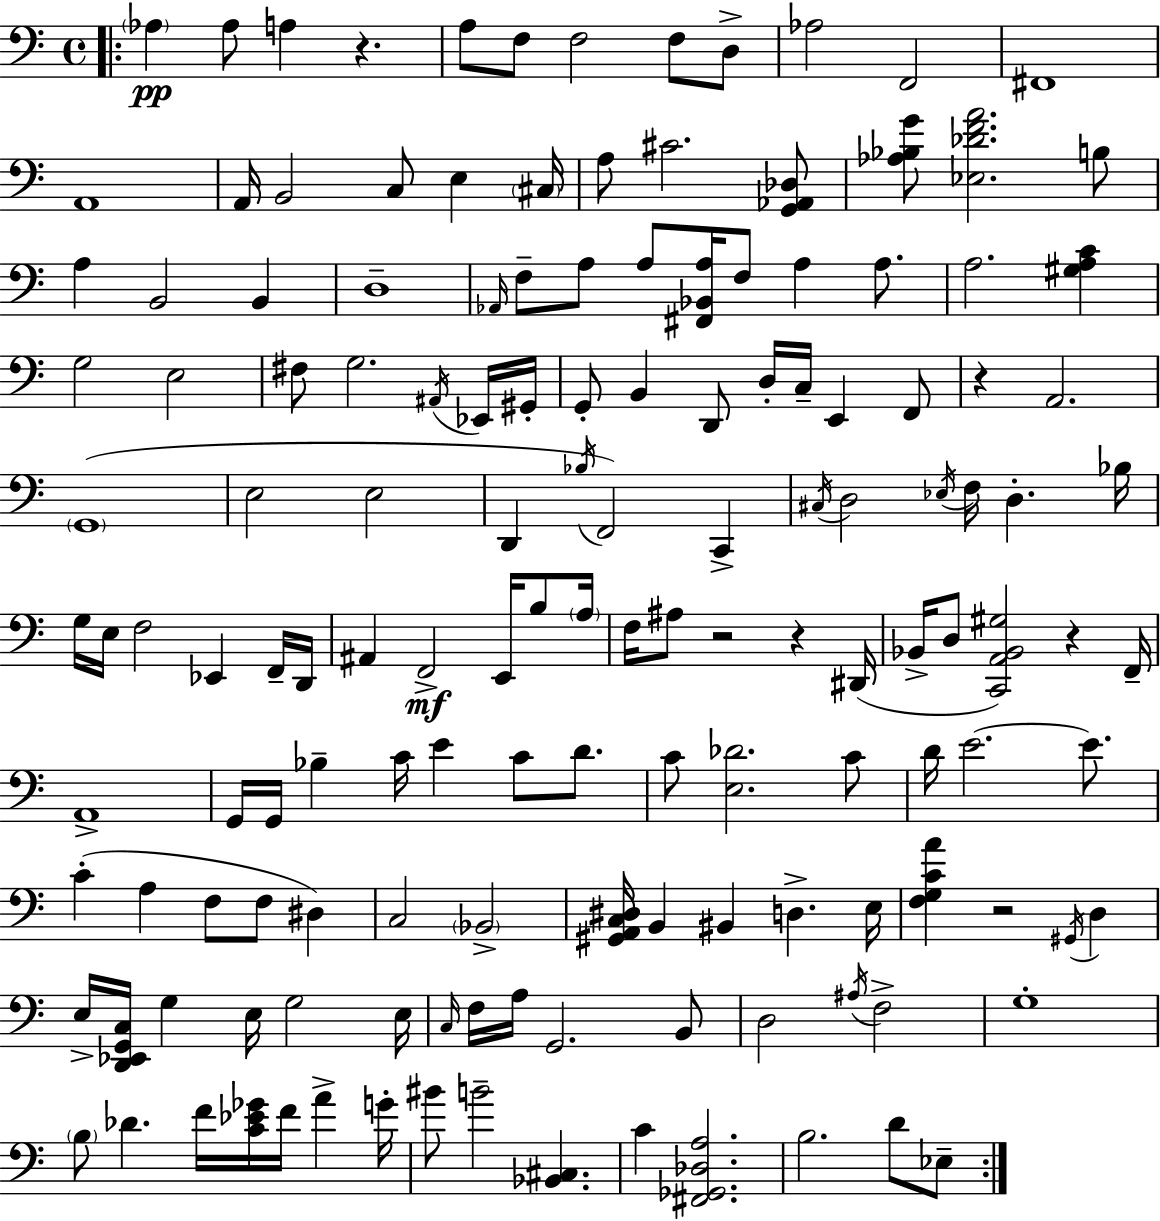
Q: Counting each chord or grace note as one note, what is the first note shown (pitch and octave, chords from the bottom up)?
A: Ab3